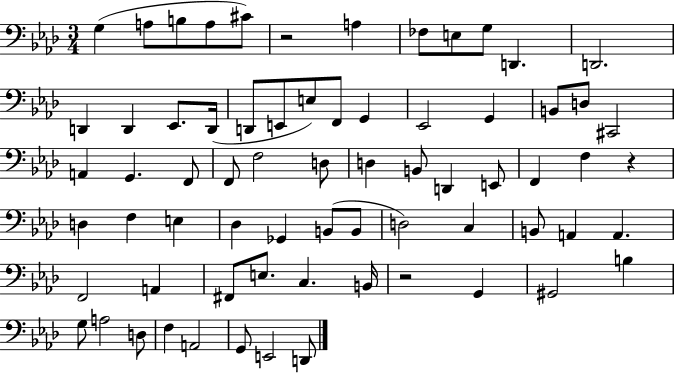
X:1
T:
M:3/4
L:1/8
K:Ab clef=bass
(G,2 =A, =B, =A, ^C) | z4 =A,2 | _F, =E, G, =D,,3 | =D,,6 |
=D,,2 =D,,2 E,,3/2 (=D,,/2 | =D,, =E,, =E,) F,, G,,2 | E,,4 G,,2 | =B,, =D, ^C,,4 |
=A,,2 G,,3 F,, | F,, F,4 =D, | =D,2 =B,, =D,,2 =E,, | F,,2 F,2 z2 |
=D,2 F,2 =E,2 | D,2 _G,,2 (=B,, =B,, | =D,4) C,2 | =B,, =A,,2 =A,,3 |
F,,4 =A,,2 | ^F,, =E,3/2 C,3 =B,,/2 | z4 G,,2 | ^G,,4 =B,2 |
G, =A,4 =D, | F,2 =A,,4 | G,, =E,,4 =D,, |]